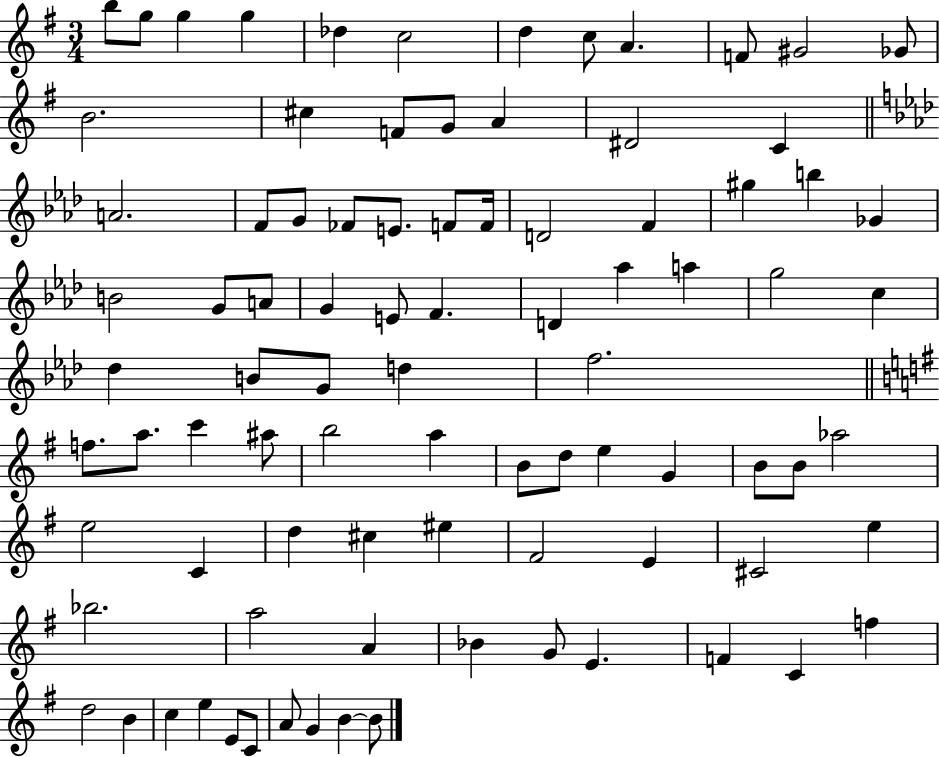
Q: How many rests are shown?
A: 0